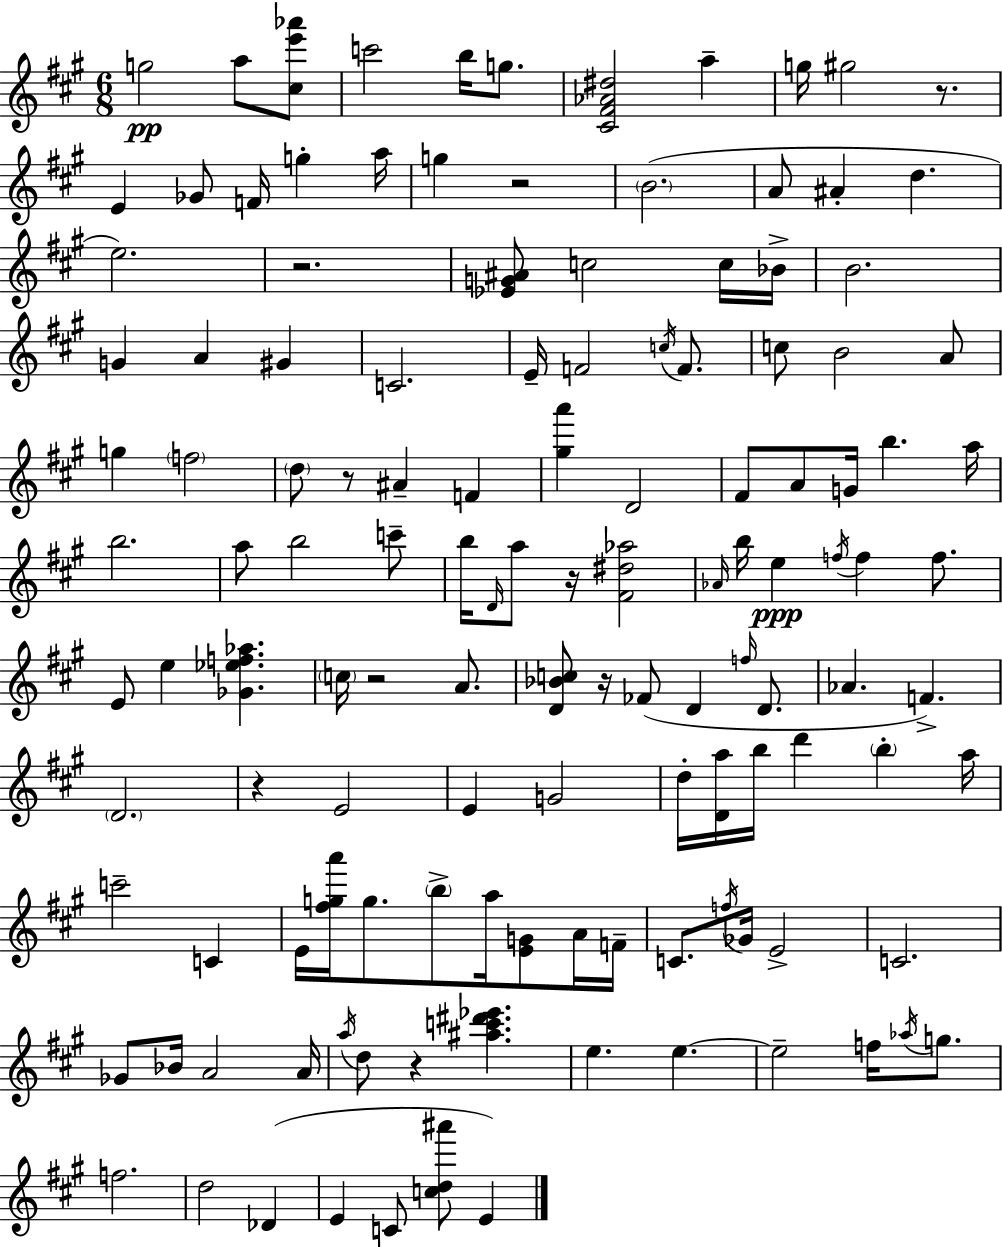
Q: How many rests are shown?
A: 9